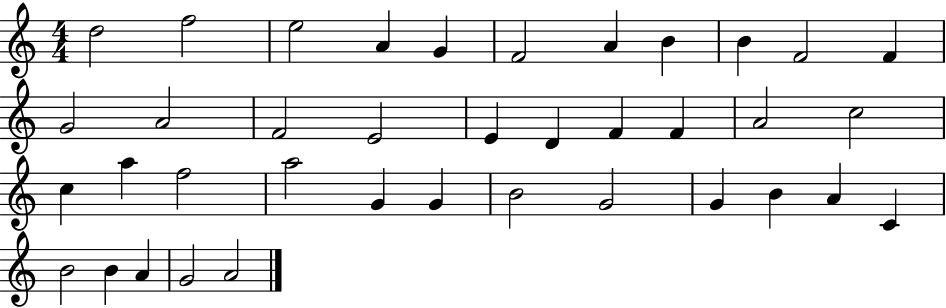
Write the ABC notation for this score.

X:1
T:
M:4/4
L:1/8
K:C
d4 f4 | e4 A2 G2 | F4 A2 B2 | B2 F4 F2 |
G4 A4 | F4 E4 | E2 D2 F2 F2 | A4 c4 |
c2 a2 f4 | a4 G2 G2 | B4 G4 | G2 B2 A2 C2 |
B4 B2 A2 | G4 A4 |]